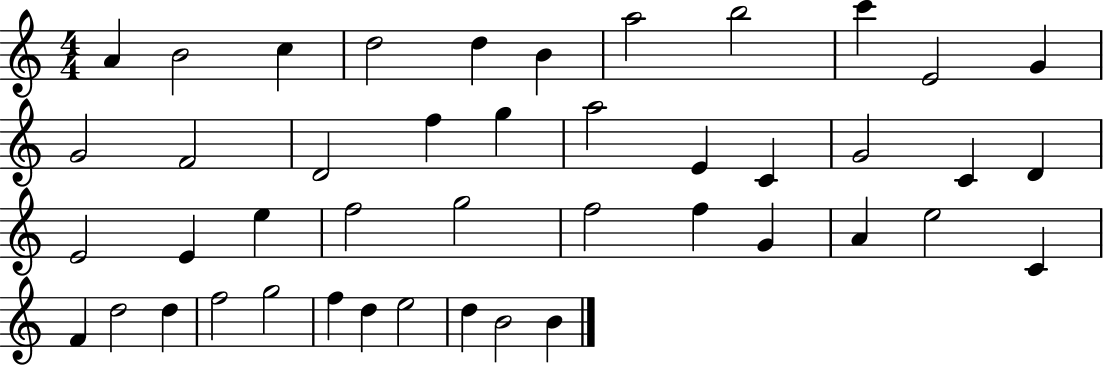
{
  \clef treble
  \numericTimeSignature
  \time 4/4
  \key c \major
  a'4 b'2 c''4 | d''2 d''4 b'4 | a''2 b''2 | c'''4 e'2 g'4 | \break g'2 f'2 | d'2 f''4 g''4 | a''2 e'4 c'4 | g'2 c'4 d'4 | \break e'2 e'4 e''4 | f''2 g''2 | f''2 f''4 g'4 | a'4 e''2 c'4 | \break f'4 d''2 d''4 | f''2 g''2 | f''4 d''4 e''2 | d''4 b'2 b'4 | \break \bar "|."
}